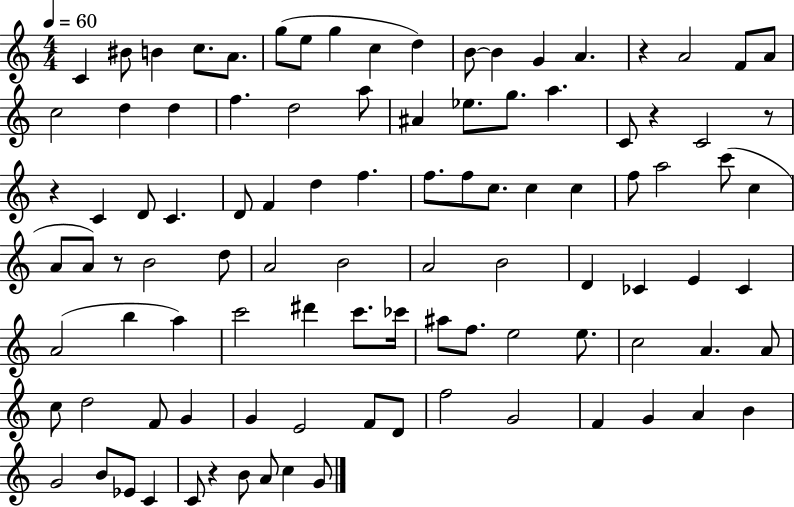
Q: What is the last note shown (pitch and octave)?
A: G4